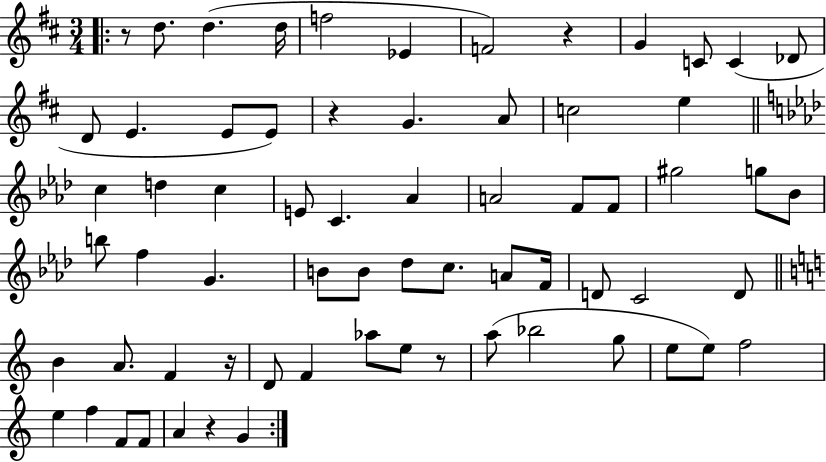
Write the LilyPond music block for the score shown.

{
  \clef treble
  \numericTimeSignature
  \time 3/4
  \key d \major
  \repeat volta 2 { \bar ".|:" r8 d''8. d''4.( d''16 | f''2 ees'4 | f'2) r4 | g'4 c'8 c'4( des'8 | \break d'8 e'4. e'8 e'8) | r4 g'4. a'8 | c''2 e''4 | \bar "||" \break \key f \minor c''4 d''4 c''4 | e'8 c'4. aes'4 | a'2 f'8 f'8 | gis''2 g''8 bes'8 | \break b''8 f''4 g'4. | b'8 b'8 des''8 c''8. a'8 f'16 | d'8 c'2 d'8 | \bar "||" \break \key a \minor b'4 a'8. f'4 r16 | d'8 f'4 aes''8 e''8 r8 | a''8( bes''2 g''8 | e''8 e''8) f''2 | \break e''4 f''4 f'8 f'8 | a'4 r4 g'4 | }
}